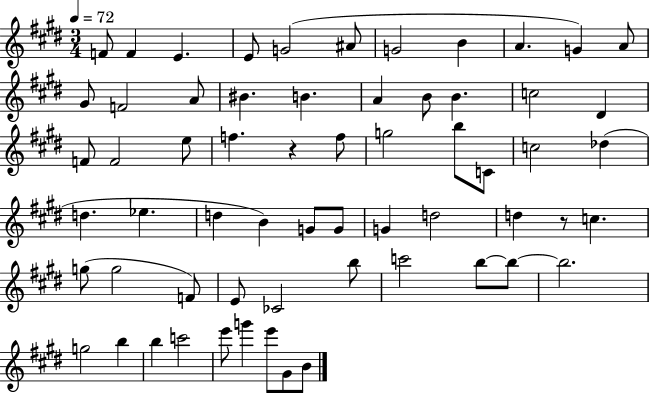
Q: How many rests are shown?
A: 2